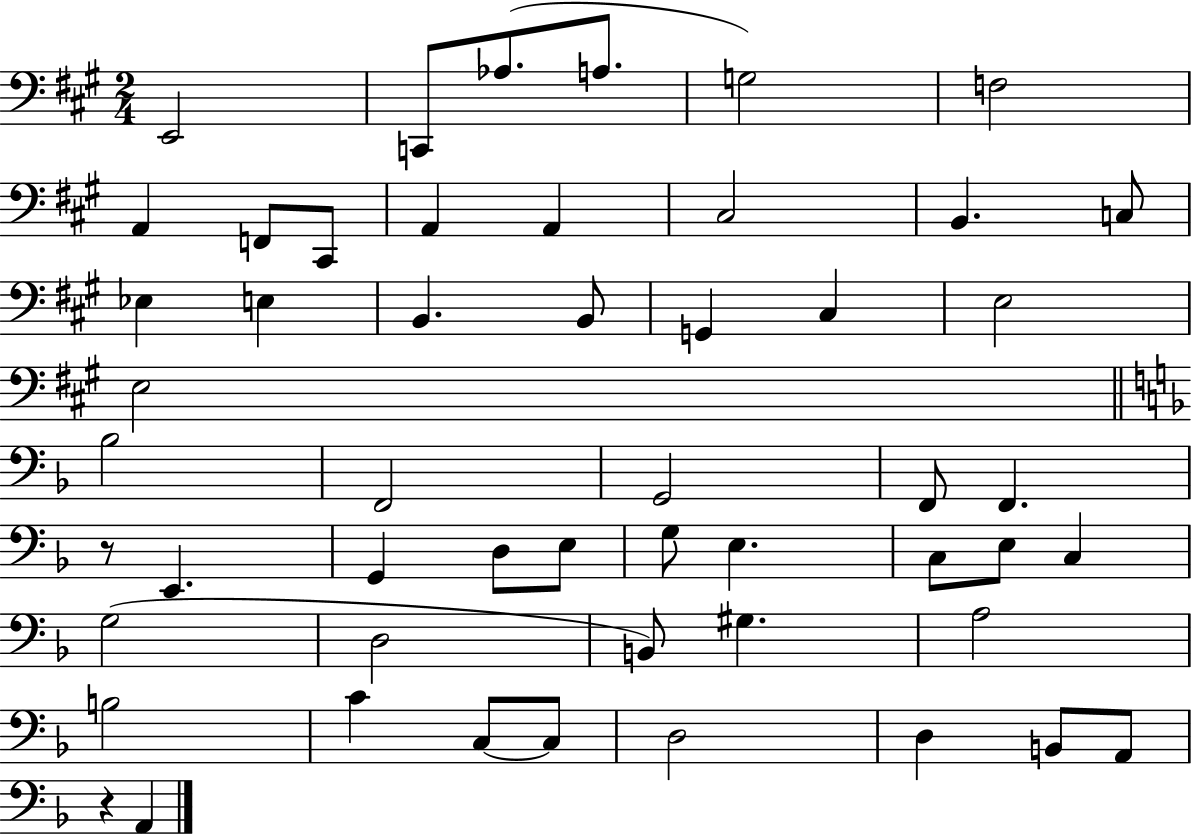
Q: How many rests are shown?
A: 2